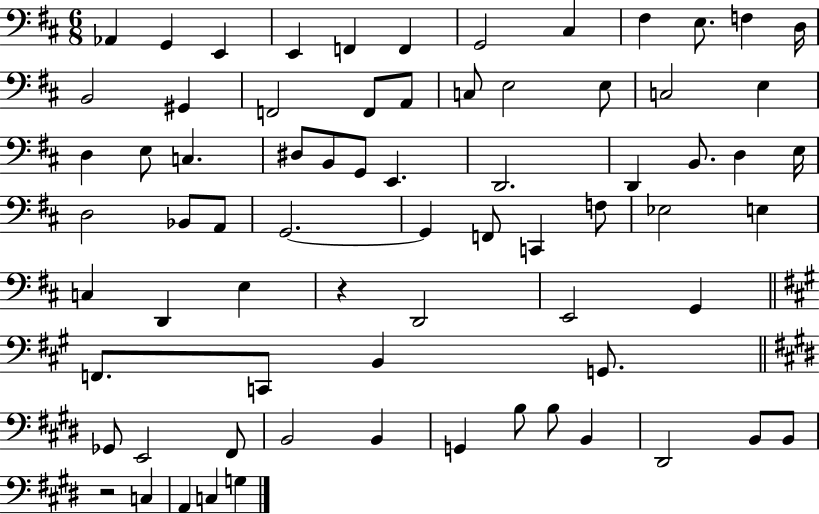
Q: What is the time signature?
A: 6/8